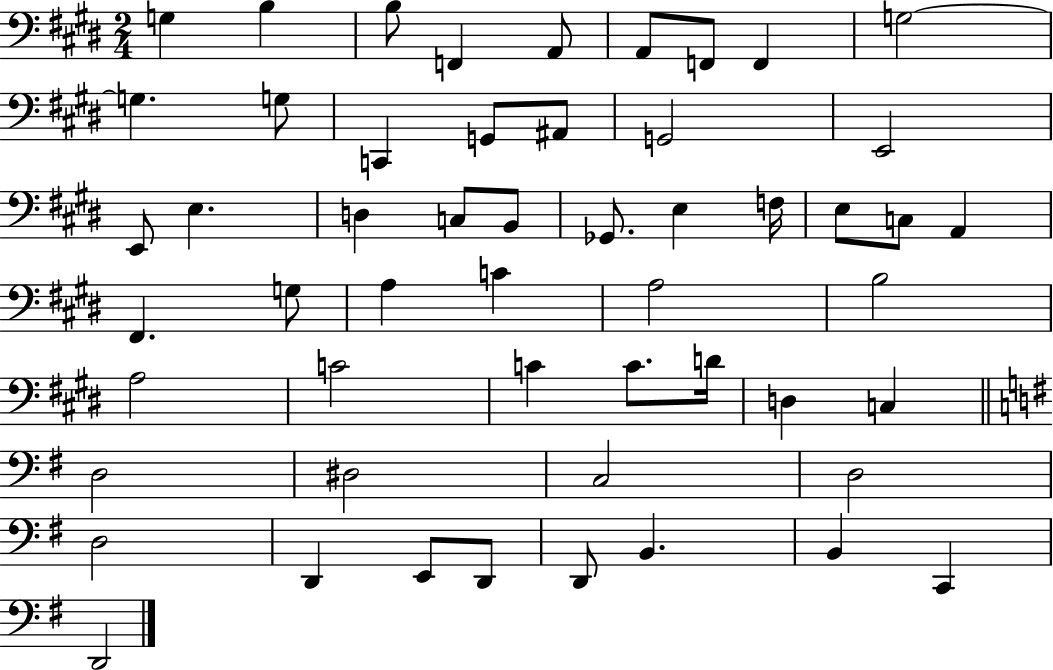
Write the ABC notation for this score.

X:1
T:
M:2/4
L:1/8
K:E clef=bass
=G,2 B,2 | B, =F,,2 A,, | A,, =F,, =F,,2 | =G,4- |
=G,3 =G, | =C,,2 =G,, ^A,, | =G,,4 | E,,4 |
E,, E,3 | =D,2 =C, B,, | _G,,3/2 E,2 =F,/2 | E, =C, A,,2 |
F,,3 =G, | A,2 =C2 | A,4 | B,4 |
A,4 | =C4 | =C2 =C3/2 =D/2 | =D,2 =C,2 ||
K:G clef=bass
D,4 | ^D,4 | C,4 | D,4 |
D,4 | D,,2 E,, D,, | D,, B,,3 | B,,2 C,,2 |
D,,4 |]